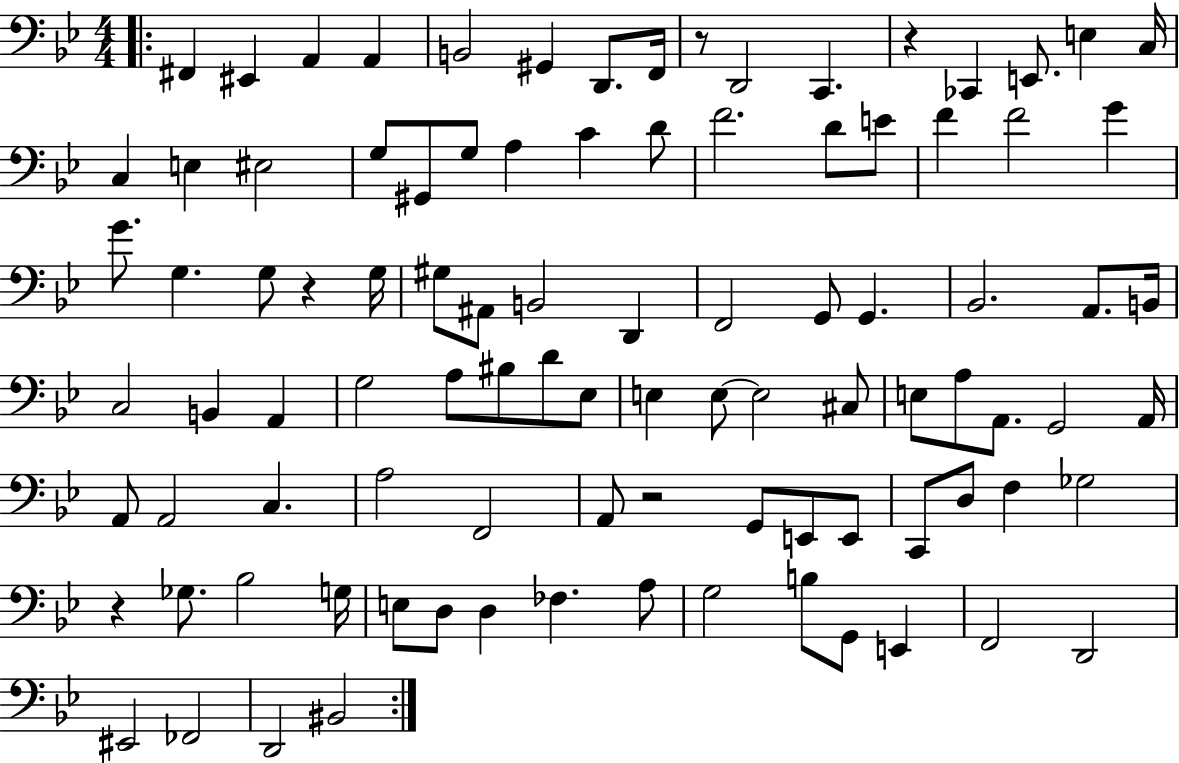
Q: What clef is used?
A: bass